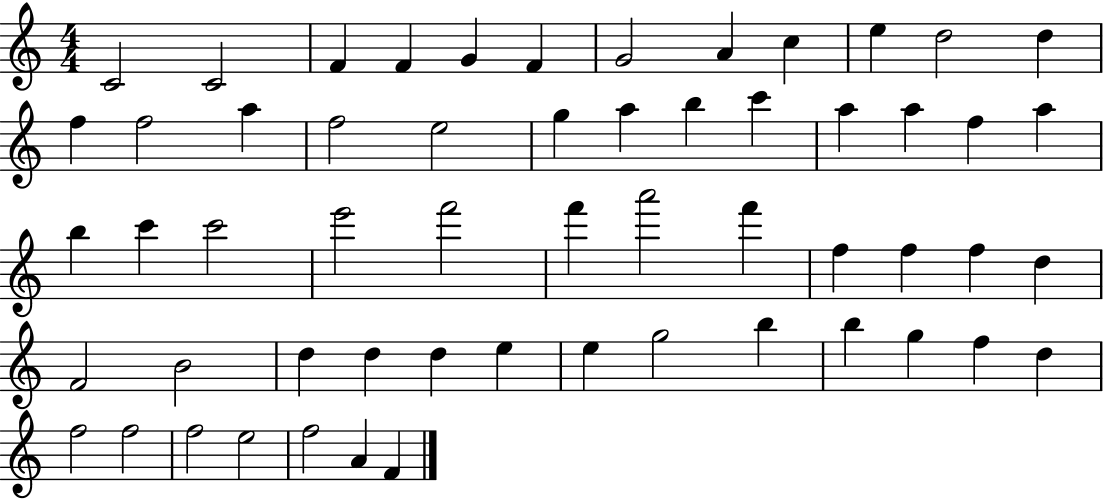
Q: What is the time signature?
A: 4/4